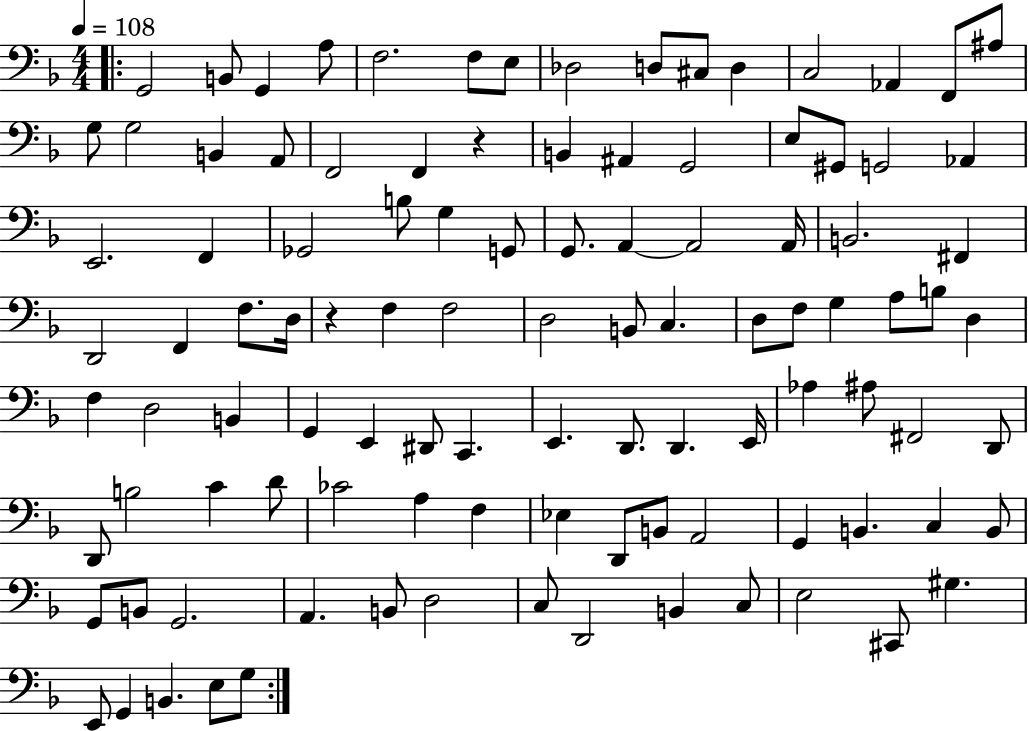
{
  \clef bass
  \numericTimeSignature
  \time 4/4
  \key f \major
  \tempo 4 = 108
  \repeat volta 2 { \bar ".|:" g,2 b,8 g,4 a8 | f2. f8 e8 | des2 d8 cis8 d4 | c2 aes,4 f,8 ais8 | \break g8 g2 b,4 a,8 | f,2 f,4 r4 | b,4 ais,4 g,2 | e8 gis,8 g,2 aes,4 | \break e,2. f,4 | ges,2 b8 g4 g,8 | g,8. a,4~ a,2 a,16 | b,2. fis,4 | \break d,2 f,4 f8. d16 | r4 f4 f2 | d2 b,8 c4. | d8 f8 g4 a8 b8 d4 | \break f4 d2 b,4 | g,4 e,4 dis,8 c,4. | e,4. d,8. d,4. e,16 | aes4 ais8 fis,2 d,8 | \break d,8 b2 c'4 d'8 | ces'2 a4 f4 | ees4 d,8 b,8 a,2 | g,4 b,4. c4 b,8 | \break g,8 b,8 g,2. | a,4. b,8 d2 | c8 d,2 b,4 c8 | e2 cis,8 gis4. | \break e,8 g,4 b,4. e8 g8 | }
}